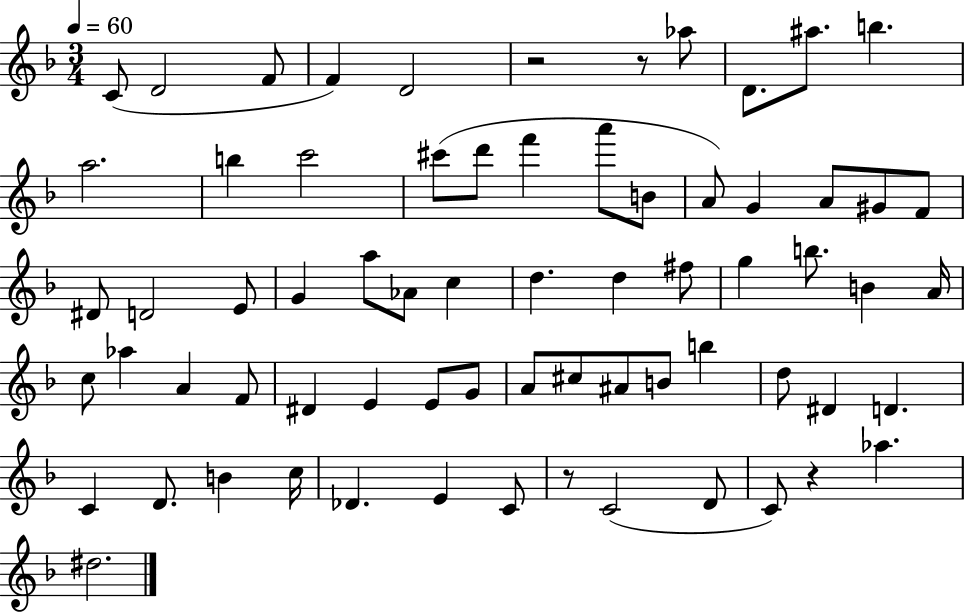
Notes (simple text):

C4/e D4/h F4/e F4/q D4/h R/h R/e Ab5/e D4/e. A#5/e. B5/q. A5/h. B5/q C6/h C#6/e D6/e F6/q A6/e B4/e A4/e G4/q A4/e G#4/e F4/e D#4/e D4/h E4/e G4/q A5/e Ab4/e C5/q D5/q. D5/q F#5/e G5/q B5/e. B4/q A4/s C5/e Ab5/q A4/q F4/e D#4/q E4/q E4/e G4/e A4/e C#5/e A#4/e B4/e B5/q D5/e D#4/q D4/q. C4/q D4/e. B4/q C5/s Db4/q. E4/q C4/e R/e C4/h D4/e C4/e R/q Ab5/q. D#5/h.